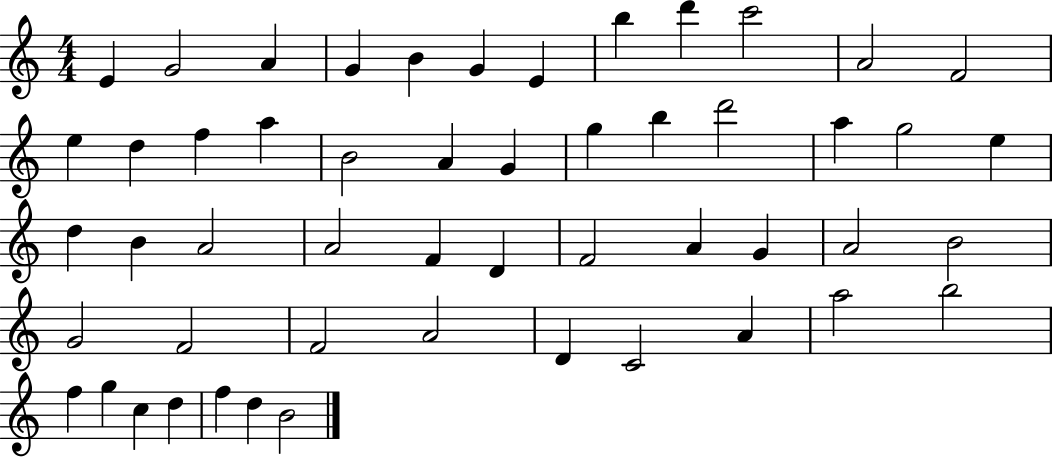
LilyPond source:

{
  \clef treble
  \numericTimeSignature
  \time 4/4
  \key c \major
  e'4 g'2 a'4 | g'4 b'4 g'4 e'4 | b''4 d'''4 c'''2 | a'2 f'2 | \break e''4 d''4 f''4 a''4 | b'2 a'4 g'4 | g''4 b''4 d'''2 | a''4 g''2 e''4 | \break d''4 b'4 a'2 | a'2 f'4 d'4 | f'2 a'4 g'4 | a'2 b'2 | \break g'2 f'2 | f'2 a'2 | d'4 c'2 a'4 | a''2 b''2 | \break f''4 g''4 c''4 d''4 | f''4 d''4 b'2 | \bar "|."
}